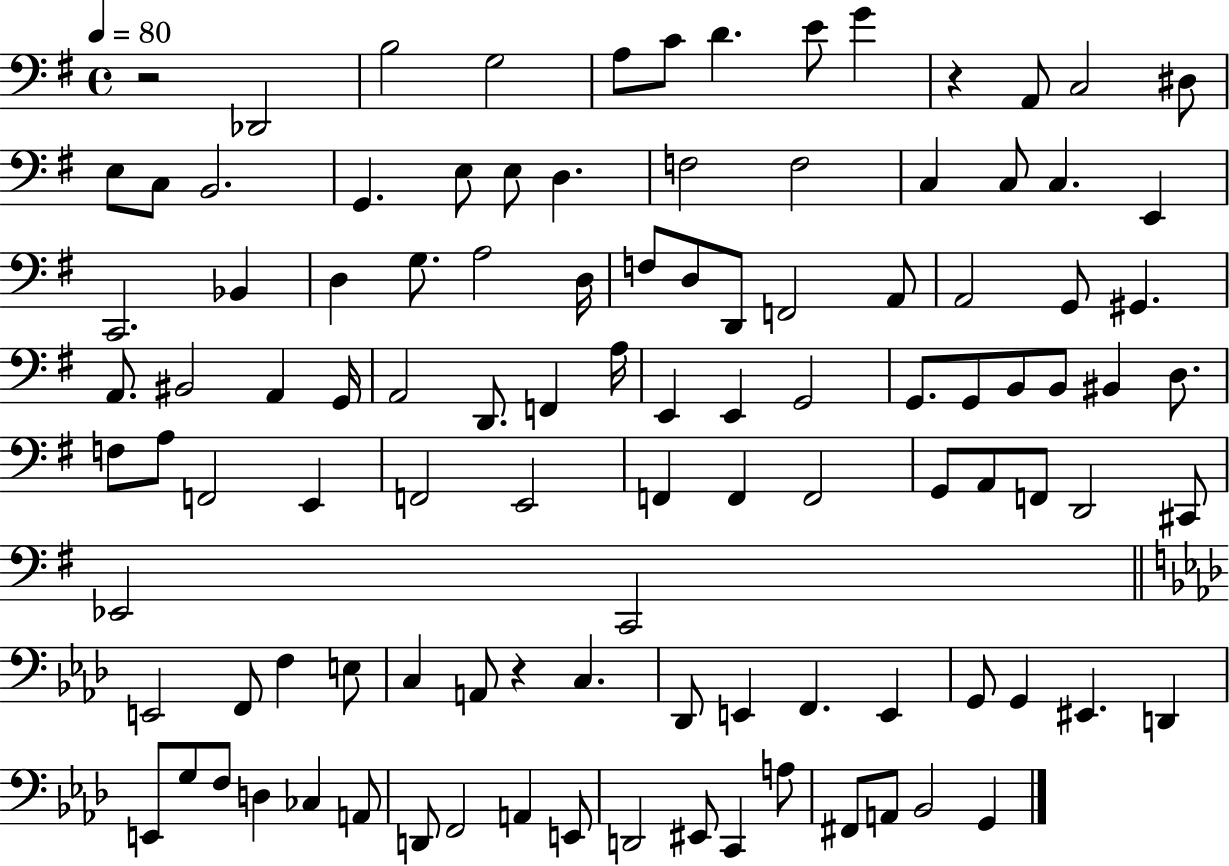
X:1
T:
M:C
L:1/8
Q:1/4=80
K:G clef=bass
z4 _D,,4 | B,4 G,4 | A, C D3 E G2 | z2 A,, C,4 ^D, |
E, C, B,,6 | G,,3 E, E, D,3 | =F,4 =F,4 | C,2 C, C,3 E,,2 |
C,,6 _B,,2 | D,2 G,3/2 A,4 D,/2 | =F, D, D,, =F,,4 A,, | A,,4 G,, ^G,,3 |
A,,3/2 ^B,,4 A,,2 G,,/2 | A,,4 D,,3/2 =F,,2 A,/2 | E,,2 E,,2 G,,4 | G,,3/2 G,, B,, B,, ^B,,2 D,3/2 |
=F, A, =F,,4 E,,2 | =F,,4 E,,4 | =F,,2 =F,,2 =F,,4 | G,, A,, =F,, D,,4 ^C,, |
_E,,4 C,,4 ||
K:Fm clef=bass
=E,,4 F,, F,2 =E, | C,2 =A,, z2 C,3 | D,, =E,,2 F,,3 =E,,2 | G,, G,,2 ^E,,3 =D,,2 |
=E,, G, F, =D,2 _C,2 =A,, | =D,, F,,4 =A,,2 =E,, | =D,,4 ^E,, C,,2 =A, | ^F,, =A,, B,,4 G,,2 |]